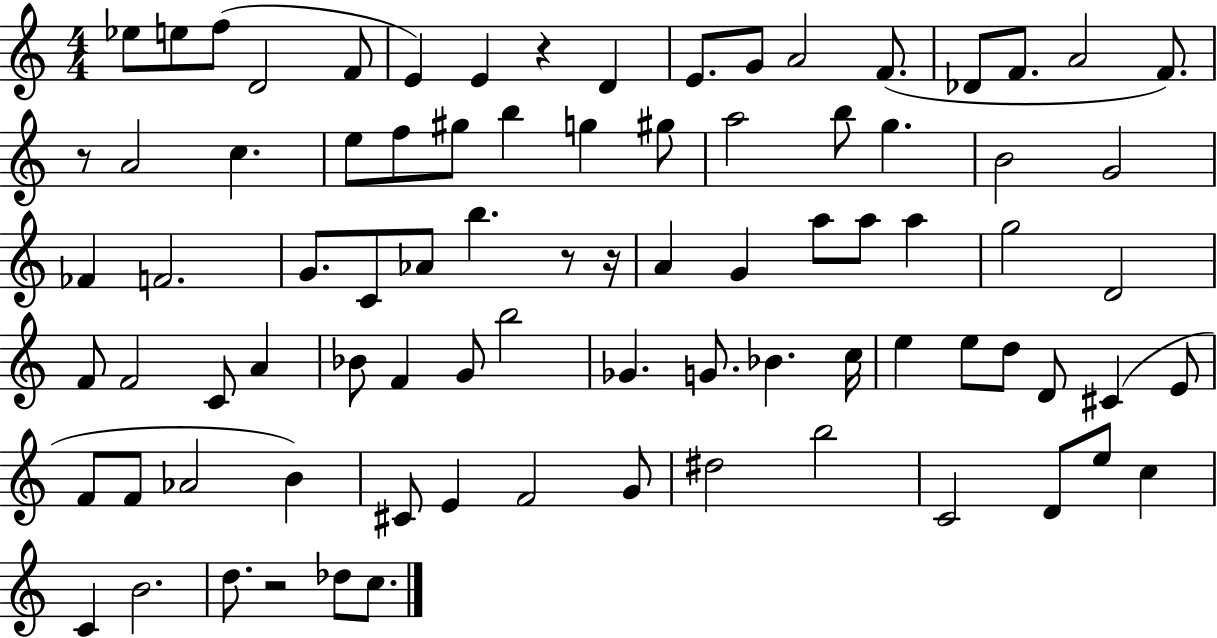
X:1
T:
M:4/4
L:1/8
K:C
_e =e (f D4 F | E2) E2 z2 D2 | E3/2 G A4 (F3/2 | _D F3/2 A4 F3/2) |
z A4 c3 | e f ^g b2 =g2 ^g | a4 b g3 | B4 G4 |
_F2 =F6 | G3/2 C _A b3 z z/2 | A2 G2 a a a2 | g4 D4 |
F F4 C A2 | _B F2 G =b4 | _G3 =G3/2 _B3 c/2 | e2 e d D (^C2 E |
F F _A4 B2) | ^C E2 F4 G | ^d4 b4 | C4 D e c2 |
C2 B6 | d3/2 z4 _d c3/2 |]